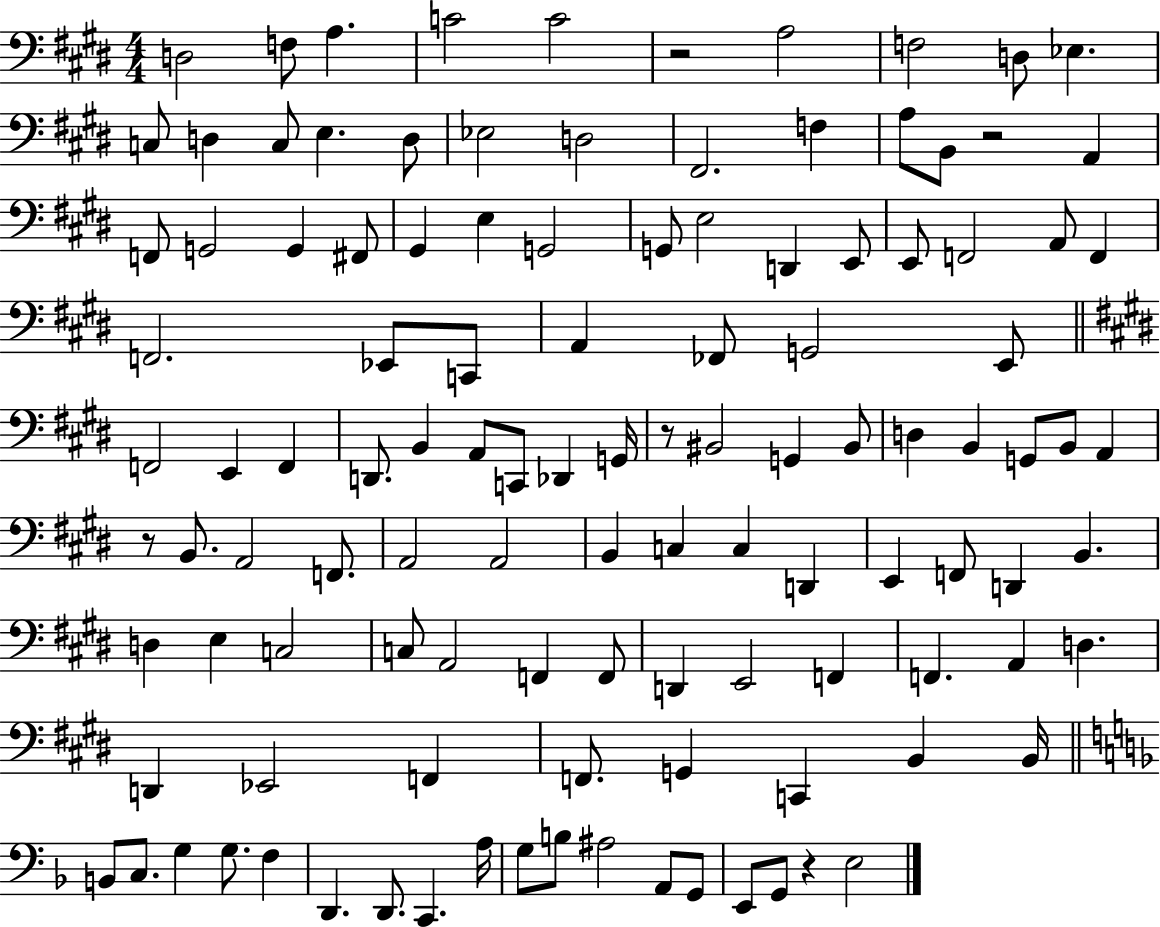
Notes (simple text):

D3/h F3/e A3/q. C4/h C4/h R/h A3/h F3/h D3/e Eb3/q. C3/e D3/q C3/e E3/q. D3/e Eb3/h D3/h F#2/h. F3/q A3/e B2/e R/h A2/q F2/e G2/h G2/q F#2/e G#2/q E3/q G2/h G2/e E3/h D2/q E2/e E2/e F2/h A2/e F2/q F2/h. Eb2/e C2/e A2/q Fb2/e G2/h E2/e F2/h E2/q F2/q D2/e. B2/q A2/e C2/e Db2/q G2/s R/e B#2/h G2/q B#2/e D3/q B2/q G2/e B2/e A2/q R/e B2/e. A2/h F2/e. A2/h A2/h B2/q C3/q C3/q D2/q E2/q F2/e D2/q B2/q. D3/q E3/q C3/h C3/e A2/h F2/q F2/e D2/q E2/h F2/q F2/q. A2/q D3/q. D2/q Eb2/h F2/q F2/e. G2/q C2/q B2/q B2/s B2/e C3/e. G3/q G3/e. F3/q D2/q. D2/e. C2/q. A3/s G3/e B3/e A#3/h A2/e G2/e E2/e G2/e R/q E3/h